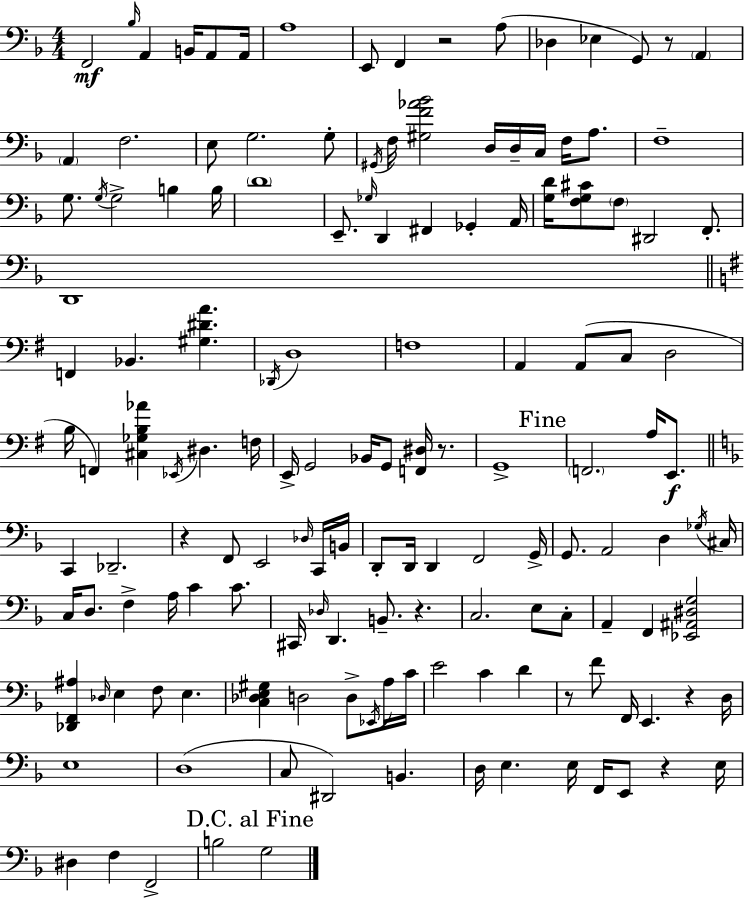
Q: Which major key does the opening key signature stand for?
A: F major